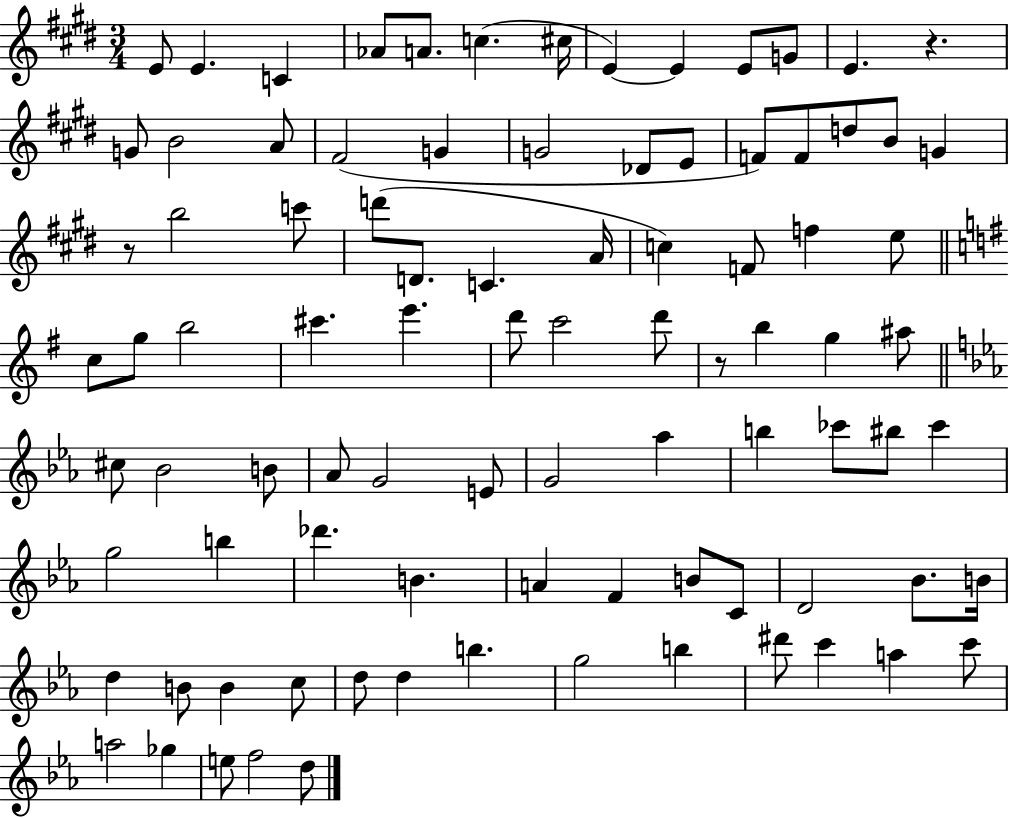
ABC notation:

X:1
T:
M:3/4
L:1/8
K:E
E E3 =C2 | _A =A3/2 (=c3 ^c/2 | E2-) E2 E =G | E3 z3 |
=G B4 A | (F4 =G2 | =G4 _D E | =F) =F =d B =G2 |
z b4 =c' | (=d' =D3/2 =C3 A/2 | =c2) =F =f2 e ||
K:Em
c g b4 | ^c'3 e'3 | d' c'4 d' | z b2 g2 ^a ||
K:Eb
^c B4 =B | A G4 =E | G4 a2 | =b2 _c' ^b _c'2 |
g4 =b2 | _d'3 =B3 | =A2 F2 =B C | D4 B3/2 =B/2 |
d2 =B =B2 c | d d2 =b3 | g4 =b2 | ^d' c'2 =a2 c' |
=a4 _g2 | =e f4 d |]